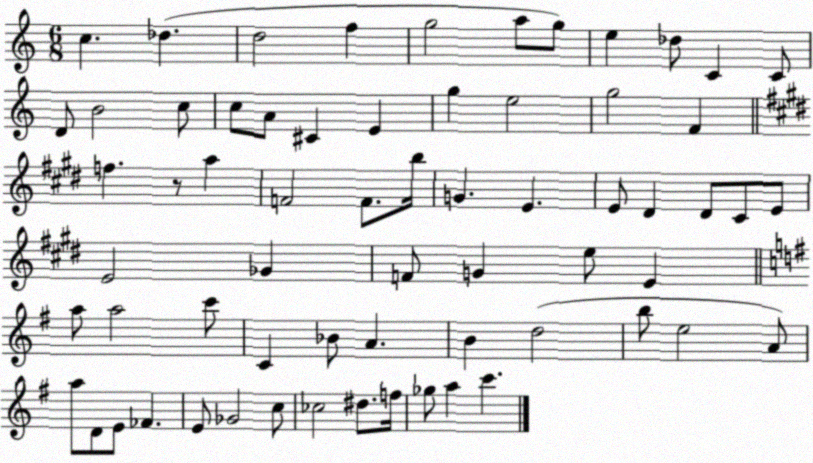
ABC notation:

X:1
T:
M:6/8
L:1/8
K:C
c3 (_d3 | d4 f2 | g4 a g) | e2 _d C2 C |
D B4 c | c A ^C2 E2 | g2 e4 | g4 F2 ||
K:E
=f3 z a2 | =F4 =F3/2 b/2 | =G3 E3 | E D2 D C E |
E4 _G2 | =F =G2 e E2 ||
K:G
a a4 c' | C2 _B A3 | B2 (d4 | b e4 A) |
a D E _F3 | E _G4 c | _c4 ^d3/2 =f/2 | _g a2 c'3 |]